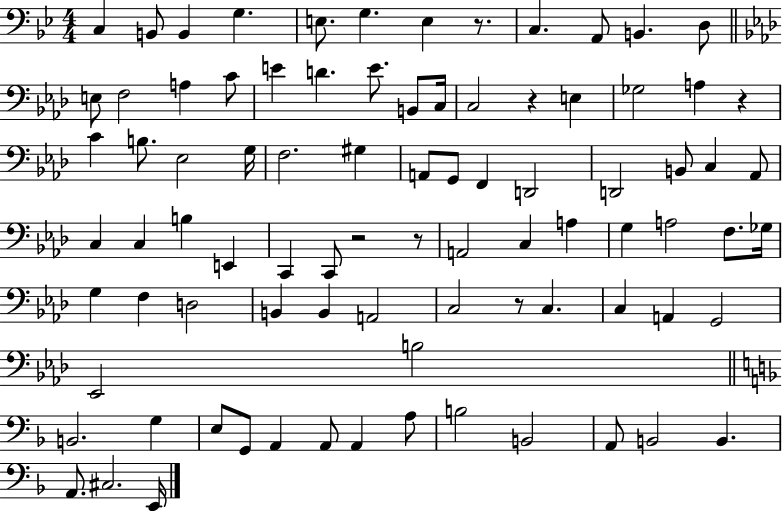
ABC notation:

X:1
T:
M:4/4
L:1/8
K:Bb clef=bass
C,2 =B,, =B,,2 G,3 | =E,3/2 G,3 =E,2 z3/2 | C,3 A,, =B,,3 D, ||
K:Ab clef=bass
=E, F,4 =A,2 C | =E2 =D3 =E3/2 =B,, C,/2 | C,4 z2 =E,2 | _G,4 =A,2 z2 |
C2 =B,3/2 E,4 G,/2 | F,6 ^G,2 | =A,, G,, F,,2 =D,,4 | =D,,4 =B,, C,2 A,, |
C,2 C,2 =B,2 =E,,2 | C,,2 C,, z4 z | =A,,4 C,2 =A,2 | G,2 =A,4 F,3/2 _G,/2 |
G,2 F,2 =D,4 | =B,,2 =B,,2 =A,,4 | C,4 z C,3 | C,2 =A,,2 G,,4 |
E,,4 =B,4 ||
K:F clef=bass
=B,,6 G,2 | E, G,, A,,2 A,, A,,2 A, | =B,4 =B,,4 | A,, =B,,4 =B,,3 |
A,,3/2 ^C,6 E,,/2 |]